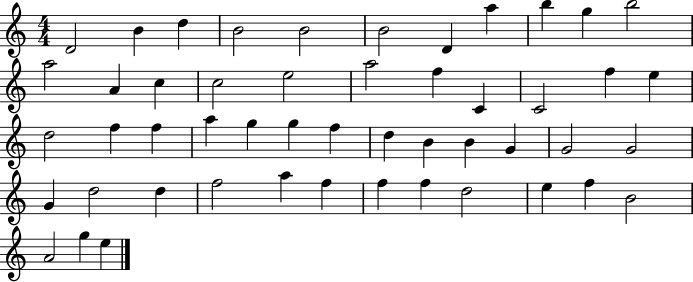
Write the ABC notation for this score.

X:1
T:
M:4/4
L:1/8
K:C
D4 B2 d2 | B4 B4 | B4 D2 a2 | b2 g2 b4 |
a4 A2 c2 | c4 e4 | a4 f2 C2 | C4 f2 e2 |
d4 f2 f2 | a2 g2 g2 f2 | d2 B2 B2 G2 | G4 G4 |
G2 d4 d2 | f4 a2 f2 | f2 f2 d4 | e2 f2 B4 |
A4 g2 e2 |]